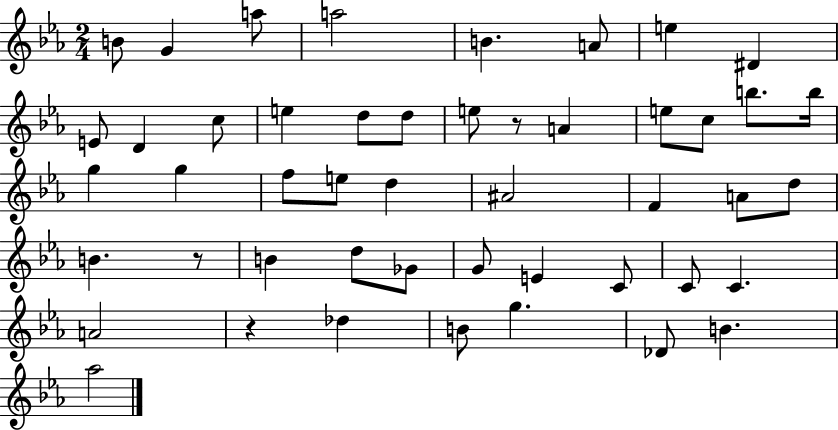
B4/e G4/q A5/e A5/h B4/q. A4/e E5/q D#4/q E4/e D4/q C5/e E5/q D5/e D5/e E5/e R/e A4/q E5/e C5/e B5/e. B5/s G5/q G5/q F5/e E5/e D5/q A#4/h F4/q A4/e D5/e B4/q. R/e B4/q D5/e Gb4/e G4/e E4/q C4/e C4/e C4/q. A4/h R/q Db5/q B4/e G5/q. Db4/e B4/q. Ab5/h